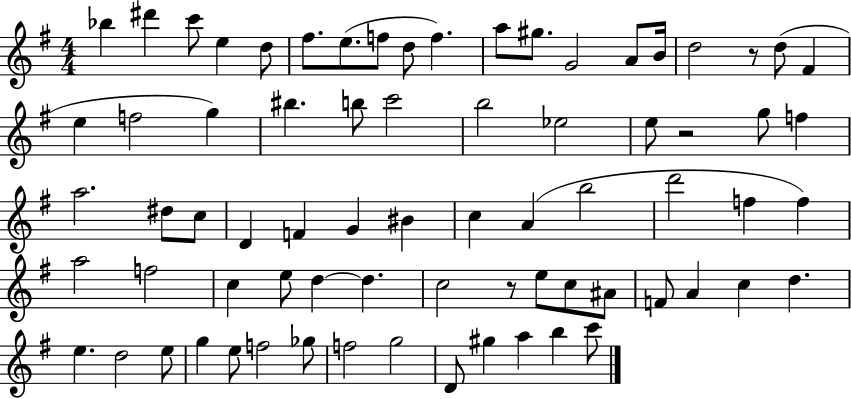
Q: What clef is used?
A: treble